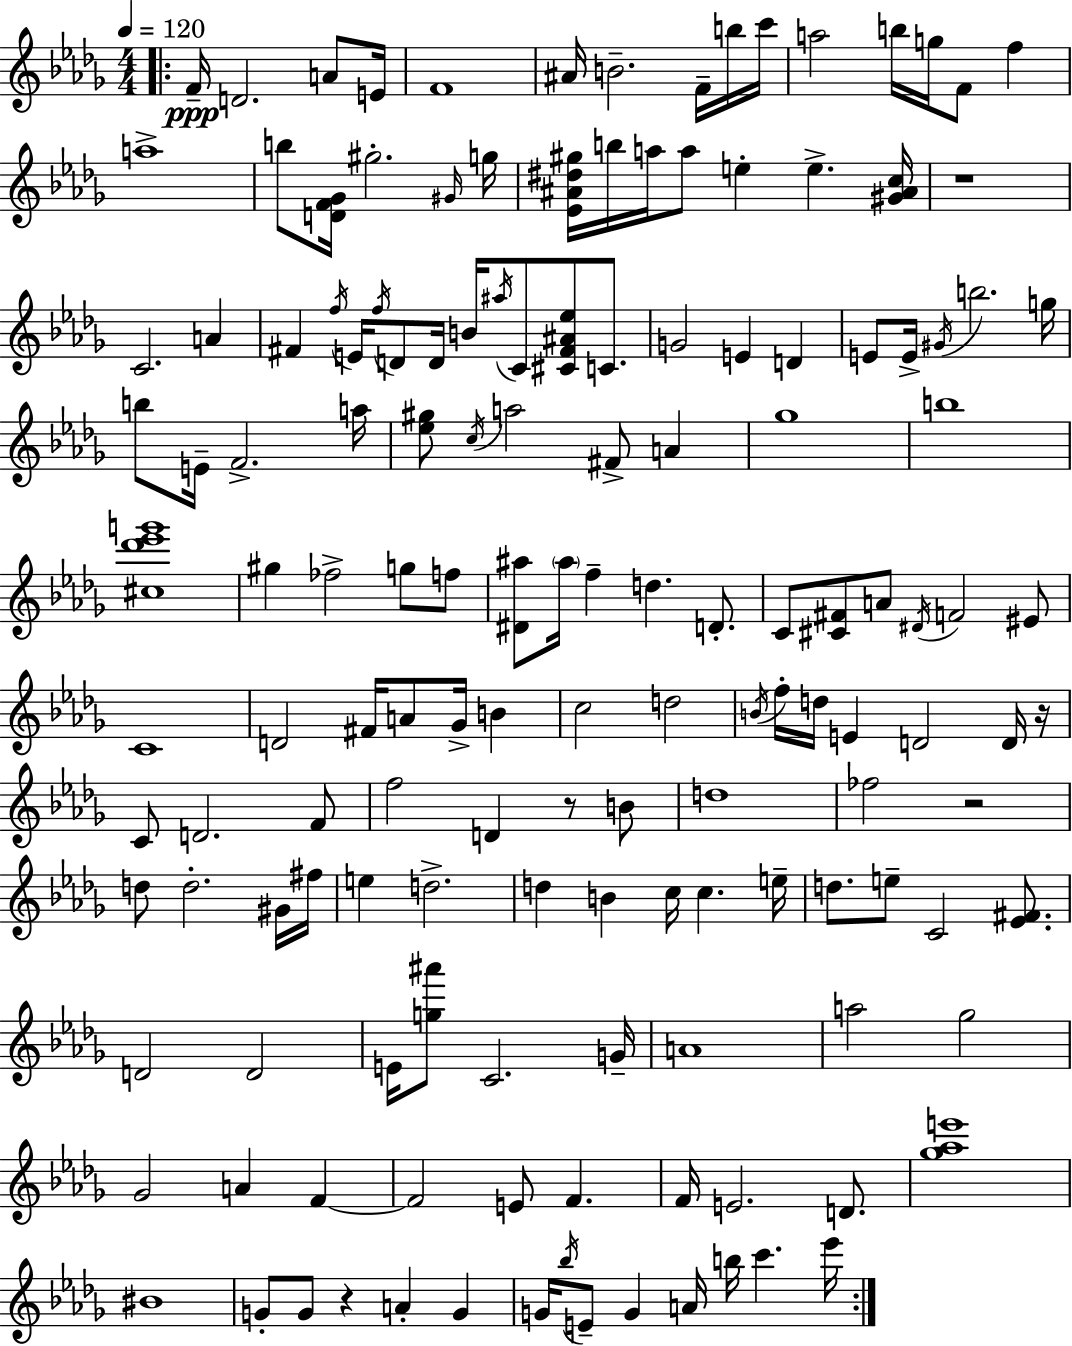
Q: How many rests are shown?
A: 5